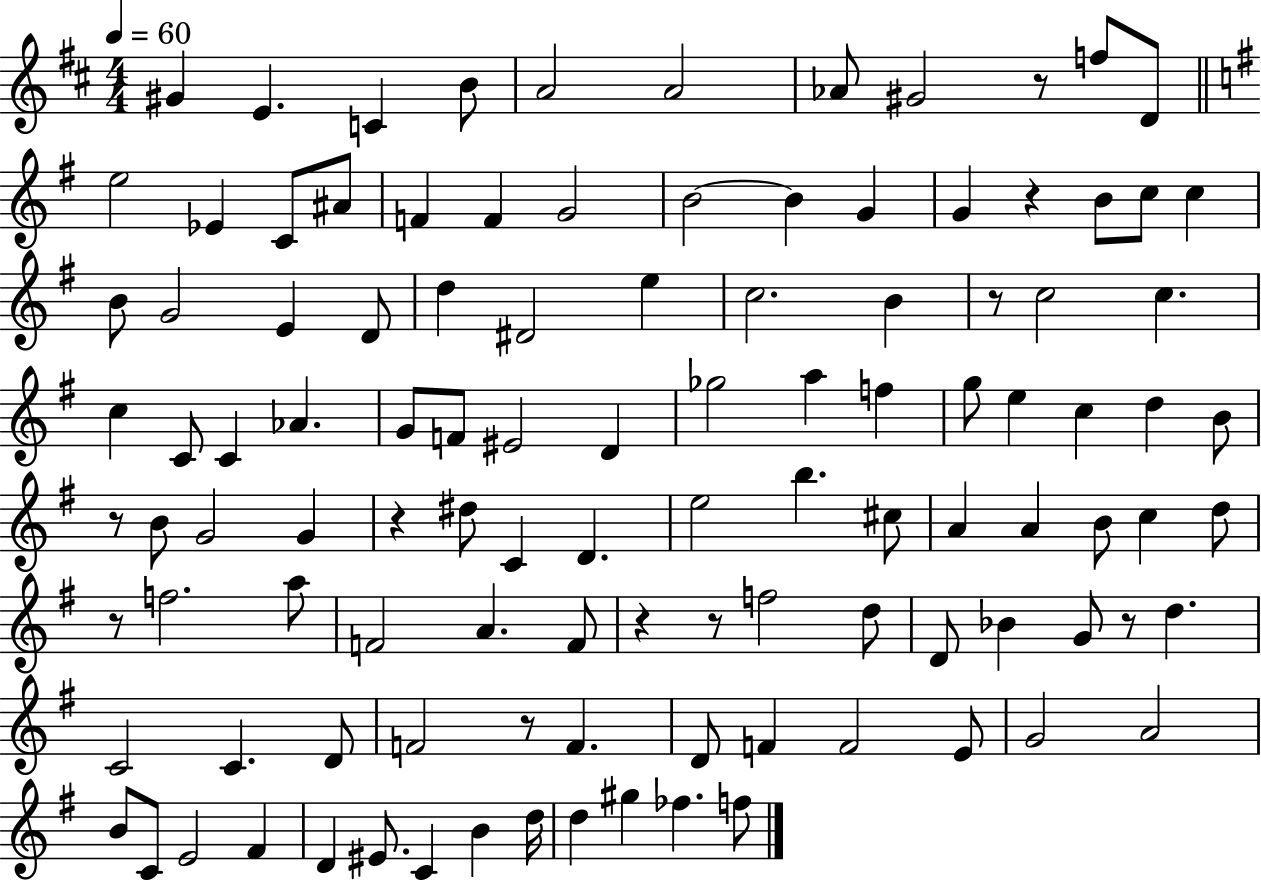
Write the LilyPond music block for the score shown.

{
  \clef treble
  \numericTimeSignature
  \time 4/4
  \key d \major
  \tempo 4 = 60
  gis'4 e'4. c'4 b'8 | a'2 a'2 | aes'8 gis'2 r8 f''8 d'8 | \bar "||" \break \key g \major e''2 ees'4 c'8 ais'8 | f'4 f'4 g'2 | b'2~ b'4 g'4 | g'4 r4 b'8 c''8 c''4 | \break b'8 g'2 e'4 d'8 | d''4 dis'2 e''4 | c''2. b'4 | r8 c''2 c''4. | \break c''4 c'8 c'4 aes'4. | g'8 f'8 eis'2 d'4 | ges''2 a''4 f''4 | g''8 e''4 c''4 d''4 b'8 | \break r8 b'8 g'2 g'4 | r4 dis''8 c'4 d'4. | e''2 b''4. cis''8 | a'4 a'4 b'8 c''4 d''8 | \break r8 f''2. a''8 | f'2 a'4. f'8 | r4 r8 f''2 d''8 | d'8 bes'4 g'8 r8 d''4. | \break c'2 c'4. d'8 | f'2 r8 f'4. | d'8 f'4 f'2 e'8 | g'2 a'2 | \break b'8 c'8 e'2 fis'4 | d'4 eis'8. c'4 b'4 d''16 | d''4 gis''4 fes''4. f''8 | \bar "|."
}